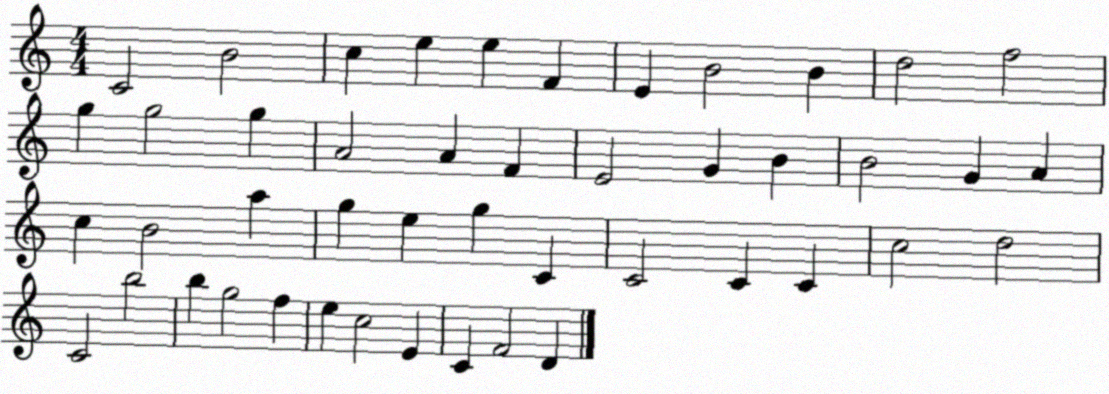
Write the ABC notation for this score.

X:1
T:
M:4/4
L:1/8
K:C
C4 B4 | c2 e2 e2 F2 | E2 B4 B2 | d4 f4 |
g2 g4 g2 | A4 A2 F2 | E4 G2 B2 | B4 G2 A2 |
c2 B4 a2 | g2 e2 g2 C2 | C4 C2 C2 | c4 d4 |
C4 b4 | b2 g4 f2 | e2 c4 E2 | C2 F4 D2 |]